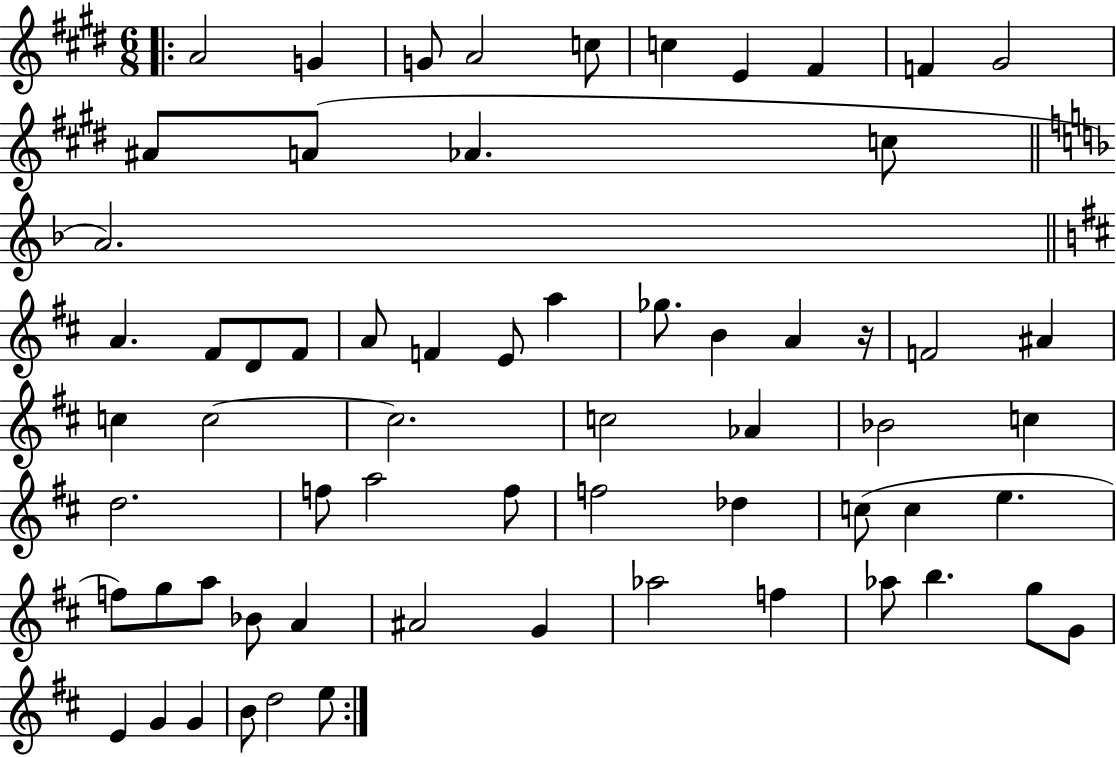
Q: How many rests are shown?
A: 1